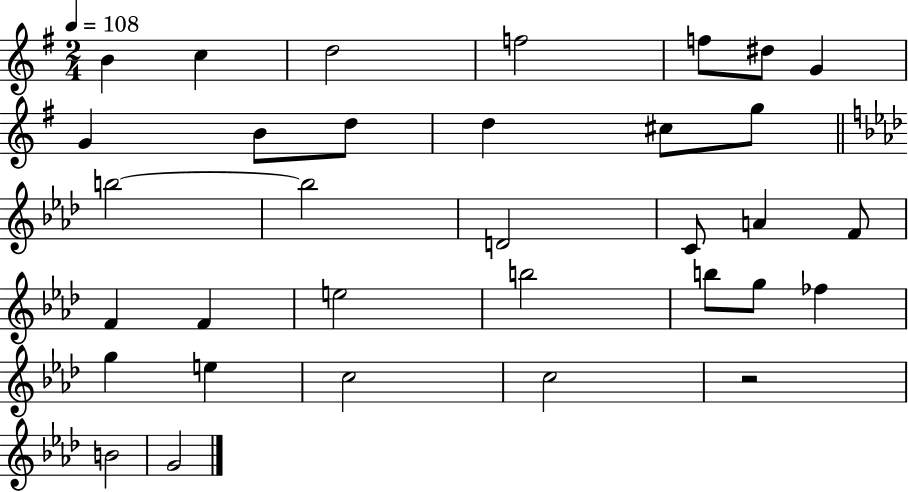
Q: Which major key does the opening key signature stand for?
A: G major